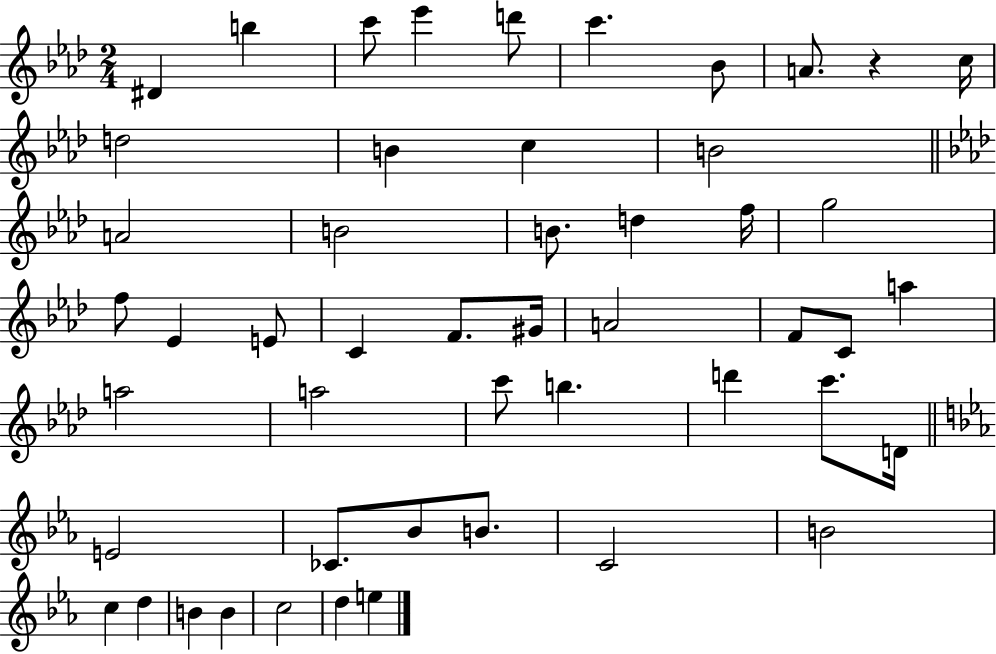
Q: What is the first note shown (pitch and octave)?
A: D#4